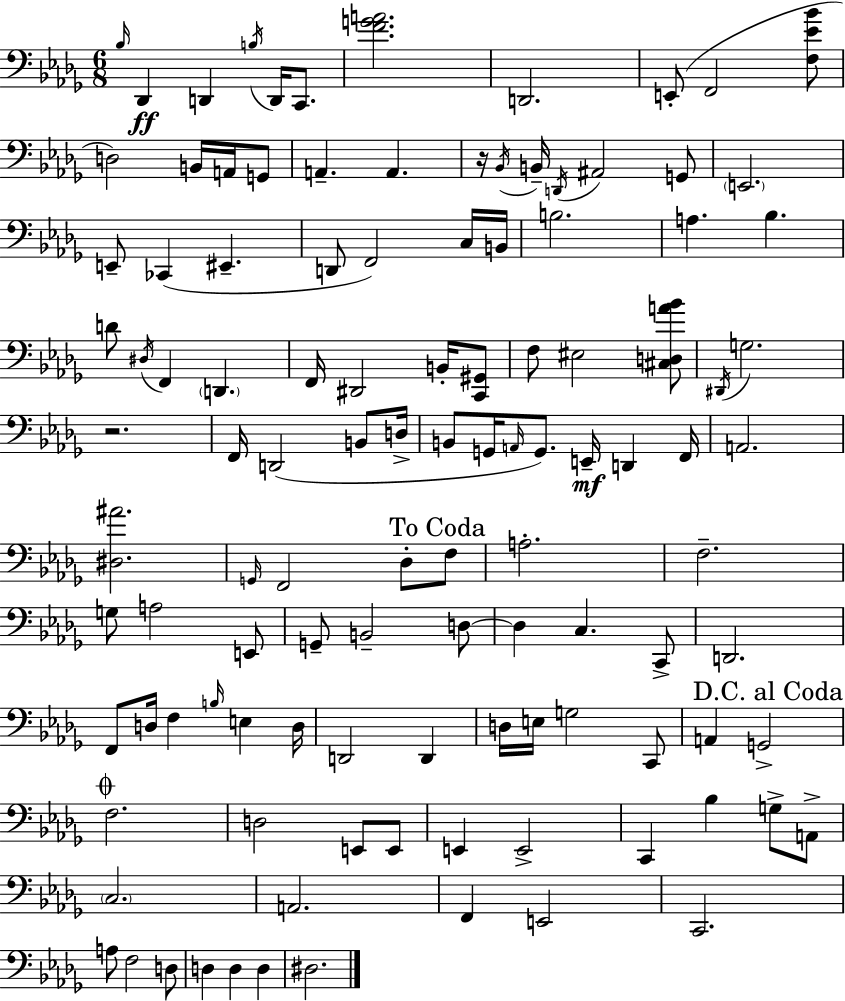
{Bb3/s} Db2/q D2/q {B3/s} D2/s C2/e. [F4,G4,A4]/h. D2/h. E2/e F2/h [F3,Eb4,Bb4]/e D3/h B2/s A2/s G2/e A2/q. A2/q. R/s {Bb2/s} B2/s {D2/s} A#2/h G2/e E2/h. E2/e Cb2/q E#2/q. D2/e F2/h C3/s B2/s B3/h. A3/q. Bb3/q. D4/e {D#3/s} F2/q D2/q. F2/s D#2/h B2/s [C2,G#2]/e F3/e E#3/h [C#3,D3,A4,Bb4]/e {D#2/s} G3/h. R/h. F2/s D2/h B2/e D3/s B2/e G2/s {A2/s} G2/e. E2/s D2/q F2/s A2/h. [D#3,A#4]/h. {G2/s} F2/h Db3/e F3/e A3/h. F3/h. G3/e A3/h E2/e G2/e B2/h D3/e D3/q C3/q. C2/e D2/h. F2/e D3/s F3/q {B3/s} E3/q D3/s D2/h D2/q D3/s E3/s G3/h C2/e A2/q G2/h F3/h. D3/h E2/e E2/e E2/q E2/h C2/q Bb3/q G3/e A2/e C3/h. A2/h. F2/q E2/h C2/h. A3/e F3/h D3/e D3/q D3/q D3/q D#3/h.